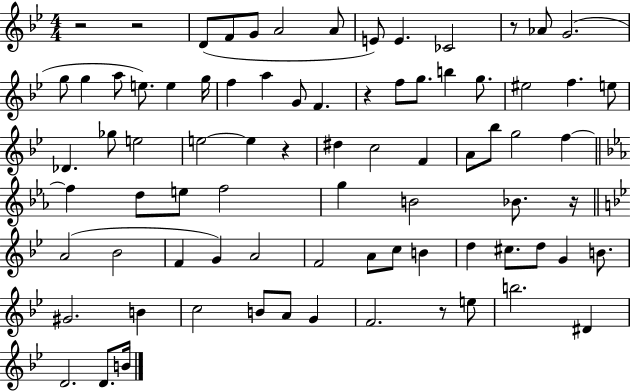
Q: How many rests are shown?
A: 7